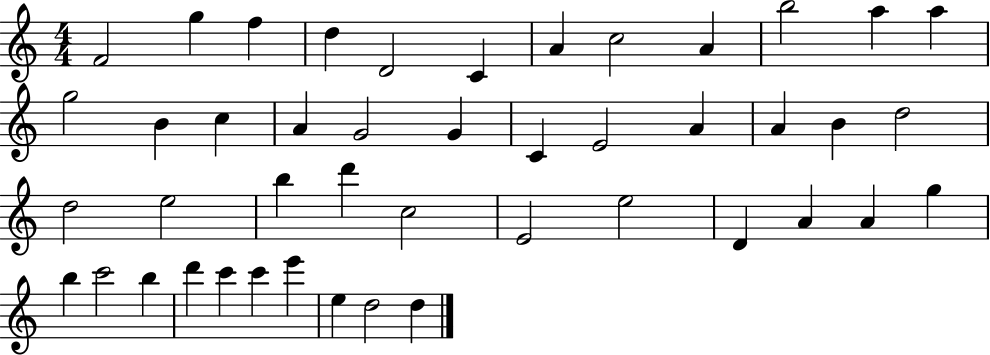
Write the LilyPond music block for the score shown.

{
  \clef treble
  \numericTimeSignature
  \time 4/4
  \key c \major
  f'2 g''4 f''4 | d''4 d'2 c'4 | a'4 c''2 a'4 | b''2 a''4 a''4 | \break g''2 b'4 c''4 | a'4 g'2 g'4 | c'4 e'2 a'4 | a'4 b'4 d''2 | \break d''2 e''2 | b''4 d'''4 c''2 | e'2 e''2 | d'4 a'4 a'4 g''4 | \break b''4 c'''2 b''4 | d'''4 c'''4 c'''4 e'''4 | e''4 d''2 d''4 | \bar "|."
}